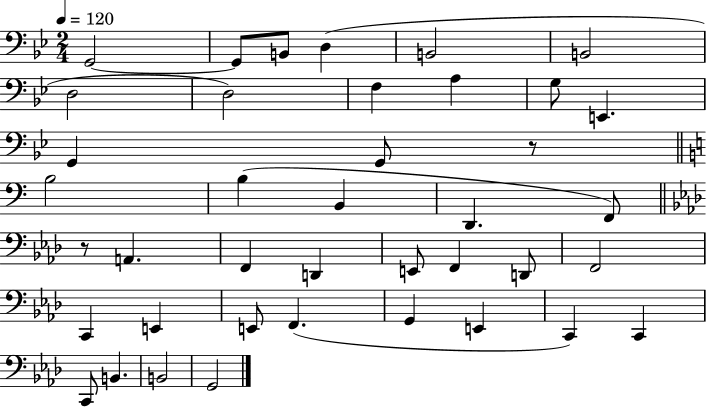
G2/h G2/e B2/e D3/q B2/h B2/h D3/h D3/h F3/q A3/q G3/e E2/q. G2/q G2/e R/e B3/h B3/q B2/q D2/q. F2/e R/e A2/q. F2/q D2/q E2/e F2/q D2/e F2/h C2/q E2/q E2/e F2/q. G2/q E2/q C2/q C2/q C2/e B2/q. B2/h G2/h